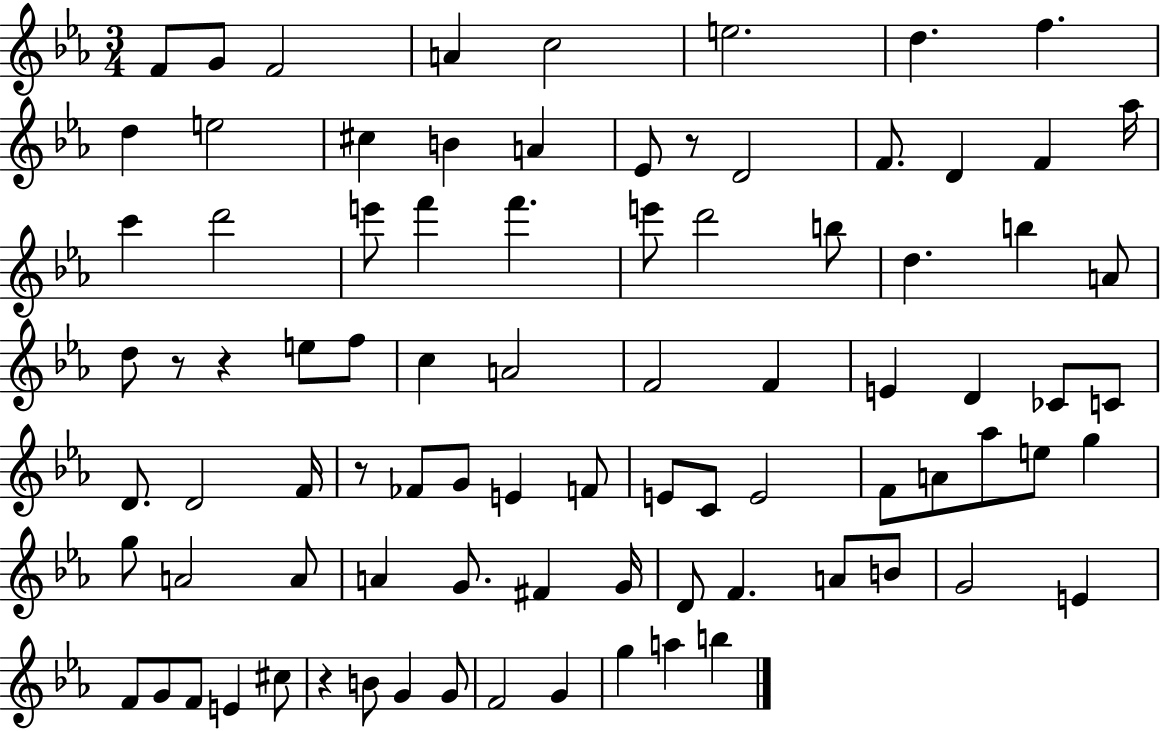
F4/e G4/e F4/h A4/q C5/h E5/h. D5/q. F5/q. D5/q E5/h C#5/q B4/q A4/q Eb4/e R/e D4/h F4/e. D4/q F4/q Ab5/s C6/q D6/h E6/e F6/q F6/q. E6/e D6/h B5/e D5/q. B5/q A4/e D5/e R/e R/q E5/e F5/e C5/q A4/h F4/h F4/q E4/q D4/q Cb4/e C4/e D4/e. D4/h F4/s R/e Fb4/e G4/e E4/q F4/e E4/e C4/e E4/h F4/e A4/e Ab5/e E5/e G5/q G5/e A4/h A4/e A4/q G4/e. F#4/q G4/s D4/e F4/q. A4/e B4/e G4/h E4/q F4/e G4/e F4/e E4/q C#5/e R/q B4/e G4/q G4/e F4/h G4/q G5/q A5/q B5/q